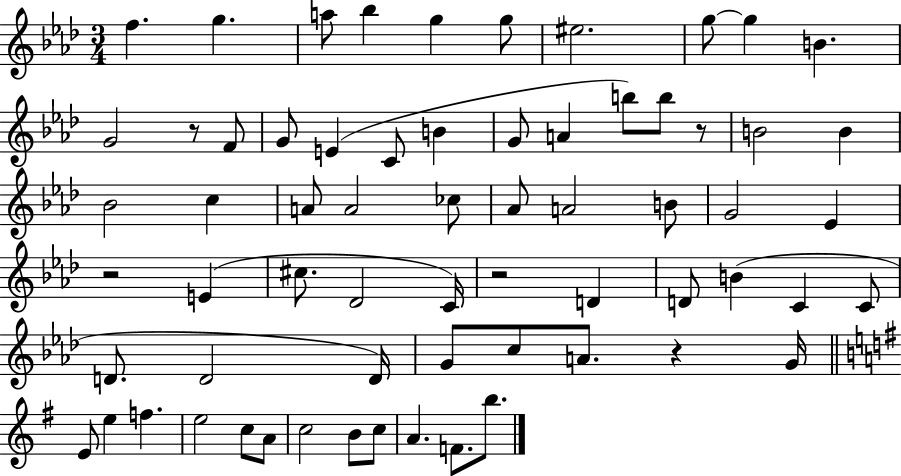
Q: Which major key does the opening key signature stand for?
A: Ab major